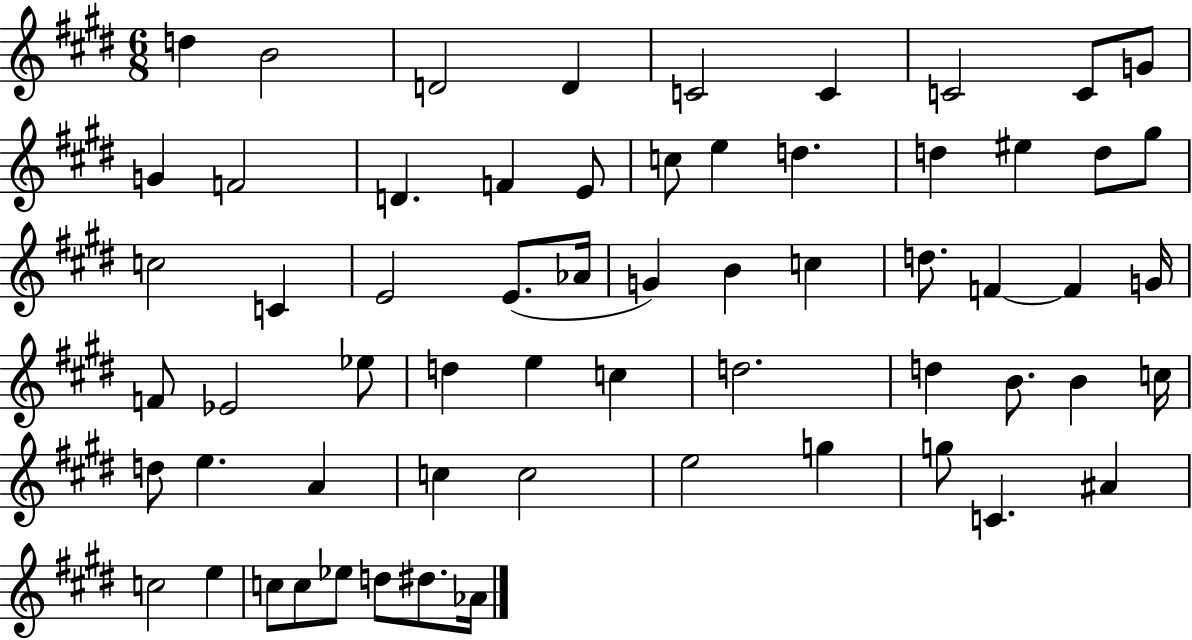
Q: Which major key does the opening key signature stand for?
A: E major